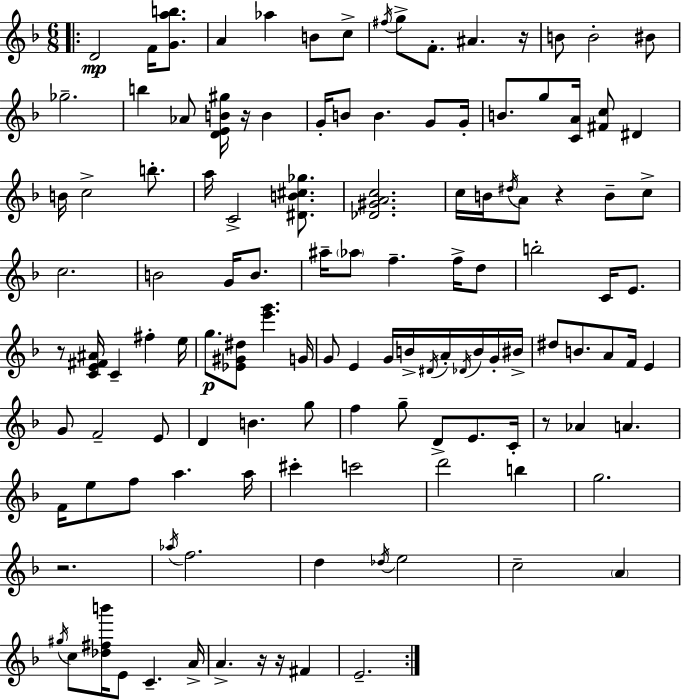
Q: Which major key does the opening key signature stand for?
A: F major